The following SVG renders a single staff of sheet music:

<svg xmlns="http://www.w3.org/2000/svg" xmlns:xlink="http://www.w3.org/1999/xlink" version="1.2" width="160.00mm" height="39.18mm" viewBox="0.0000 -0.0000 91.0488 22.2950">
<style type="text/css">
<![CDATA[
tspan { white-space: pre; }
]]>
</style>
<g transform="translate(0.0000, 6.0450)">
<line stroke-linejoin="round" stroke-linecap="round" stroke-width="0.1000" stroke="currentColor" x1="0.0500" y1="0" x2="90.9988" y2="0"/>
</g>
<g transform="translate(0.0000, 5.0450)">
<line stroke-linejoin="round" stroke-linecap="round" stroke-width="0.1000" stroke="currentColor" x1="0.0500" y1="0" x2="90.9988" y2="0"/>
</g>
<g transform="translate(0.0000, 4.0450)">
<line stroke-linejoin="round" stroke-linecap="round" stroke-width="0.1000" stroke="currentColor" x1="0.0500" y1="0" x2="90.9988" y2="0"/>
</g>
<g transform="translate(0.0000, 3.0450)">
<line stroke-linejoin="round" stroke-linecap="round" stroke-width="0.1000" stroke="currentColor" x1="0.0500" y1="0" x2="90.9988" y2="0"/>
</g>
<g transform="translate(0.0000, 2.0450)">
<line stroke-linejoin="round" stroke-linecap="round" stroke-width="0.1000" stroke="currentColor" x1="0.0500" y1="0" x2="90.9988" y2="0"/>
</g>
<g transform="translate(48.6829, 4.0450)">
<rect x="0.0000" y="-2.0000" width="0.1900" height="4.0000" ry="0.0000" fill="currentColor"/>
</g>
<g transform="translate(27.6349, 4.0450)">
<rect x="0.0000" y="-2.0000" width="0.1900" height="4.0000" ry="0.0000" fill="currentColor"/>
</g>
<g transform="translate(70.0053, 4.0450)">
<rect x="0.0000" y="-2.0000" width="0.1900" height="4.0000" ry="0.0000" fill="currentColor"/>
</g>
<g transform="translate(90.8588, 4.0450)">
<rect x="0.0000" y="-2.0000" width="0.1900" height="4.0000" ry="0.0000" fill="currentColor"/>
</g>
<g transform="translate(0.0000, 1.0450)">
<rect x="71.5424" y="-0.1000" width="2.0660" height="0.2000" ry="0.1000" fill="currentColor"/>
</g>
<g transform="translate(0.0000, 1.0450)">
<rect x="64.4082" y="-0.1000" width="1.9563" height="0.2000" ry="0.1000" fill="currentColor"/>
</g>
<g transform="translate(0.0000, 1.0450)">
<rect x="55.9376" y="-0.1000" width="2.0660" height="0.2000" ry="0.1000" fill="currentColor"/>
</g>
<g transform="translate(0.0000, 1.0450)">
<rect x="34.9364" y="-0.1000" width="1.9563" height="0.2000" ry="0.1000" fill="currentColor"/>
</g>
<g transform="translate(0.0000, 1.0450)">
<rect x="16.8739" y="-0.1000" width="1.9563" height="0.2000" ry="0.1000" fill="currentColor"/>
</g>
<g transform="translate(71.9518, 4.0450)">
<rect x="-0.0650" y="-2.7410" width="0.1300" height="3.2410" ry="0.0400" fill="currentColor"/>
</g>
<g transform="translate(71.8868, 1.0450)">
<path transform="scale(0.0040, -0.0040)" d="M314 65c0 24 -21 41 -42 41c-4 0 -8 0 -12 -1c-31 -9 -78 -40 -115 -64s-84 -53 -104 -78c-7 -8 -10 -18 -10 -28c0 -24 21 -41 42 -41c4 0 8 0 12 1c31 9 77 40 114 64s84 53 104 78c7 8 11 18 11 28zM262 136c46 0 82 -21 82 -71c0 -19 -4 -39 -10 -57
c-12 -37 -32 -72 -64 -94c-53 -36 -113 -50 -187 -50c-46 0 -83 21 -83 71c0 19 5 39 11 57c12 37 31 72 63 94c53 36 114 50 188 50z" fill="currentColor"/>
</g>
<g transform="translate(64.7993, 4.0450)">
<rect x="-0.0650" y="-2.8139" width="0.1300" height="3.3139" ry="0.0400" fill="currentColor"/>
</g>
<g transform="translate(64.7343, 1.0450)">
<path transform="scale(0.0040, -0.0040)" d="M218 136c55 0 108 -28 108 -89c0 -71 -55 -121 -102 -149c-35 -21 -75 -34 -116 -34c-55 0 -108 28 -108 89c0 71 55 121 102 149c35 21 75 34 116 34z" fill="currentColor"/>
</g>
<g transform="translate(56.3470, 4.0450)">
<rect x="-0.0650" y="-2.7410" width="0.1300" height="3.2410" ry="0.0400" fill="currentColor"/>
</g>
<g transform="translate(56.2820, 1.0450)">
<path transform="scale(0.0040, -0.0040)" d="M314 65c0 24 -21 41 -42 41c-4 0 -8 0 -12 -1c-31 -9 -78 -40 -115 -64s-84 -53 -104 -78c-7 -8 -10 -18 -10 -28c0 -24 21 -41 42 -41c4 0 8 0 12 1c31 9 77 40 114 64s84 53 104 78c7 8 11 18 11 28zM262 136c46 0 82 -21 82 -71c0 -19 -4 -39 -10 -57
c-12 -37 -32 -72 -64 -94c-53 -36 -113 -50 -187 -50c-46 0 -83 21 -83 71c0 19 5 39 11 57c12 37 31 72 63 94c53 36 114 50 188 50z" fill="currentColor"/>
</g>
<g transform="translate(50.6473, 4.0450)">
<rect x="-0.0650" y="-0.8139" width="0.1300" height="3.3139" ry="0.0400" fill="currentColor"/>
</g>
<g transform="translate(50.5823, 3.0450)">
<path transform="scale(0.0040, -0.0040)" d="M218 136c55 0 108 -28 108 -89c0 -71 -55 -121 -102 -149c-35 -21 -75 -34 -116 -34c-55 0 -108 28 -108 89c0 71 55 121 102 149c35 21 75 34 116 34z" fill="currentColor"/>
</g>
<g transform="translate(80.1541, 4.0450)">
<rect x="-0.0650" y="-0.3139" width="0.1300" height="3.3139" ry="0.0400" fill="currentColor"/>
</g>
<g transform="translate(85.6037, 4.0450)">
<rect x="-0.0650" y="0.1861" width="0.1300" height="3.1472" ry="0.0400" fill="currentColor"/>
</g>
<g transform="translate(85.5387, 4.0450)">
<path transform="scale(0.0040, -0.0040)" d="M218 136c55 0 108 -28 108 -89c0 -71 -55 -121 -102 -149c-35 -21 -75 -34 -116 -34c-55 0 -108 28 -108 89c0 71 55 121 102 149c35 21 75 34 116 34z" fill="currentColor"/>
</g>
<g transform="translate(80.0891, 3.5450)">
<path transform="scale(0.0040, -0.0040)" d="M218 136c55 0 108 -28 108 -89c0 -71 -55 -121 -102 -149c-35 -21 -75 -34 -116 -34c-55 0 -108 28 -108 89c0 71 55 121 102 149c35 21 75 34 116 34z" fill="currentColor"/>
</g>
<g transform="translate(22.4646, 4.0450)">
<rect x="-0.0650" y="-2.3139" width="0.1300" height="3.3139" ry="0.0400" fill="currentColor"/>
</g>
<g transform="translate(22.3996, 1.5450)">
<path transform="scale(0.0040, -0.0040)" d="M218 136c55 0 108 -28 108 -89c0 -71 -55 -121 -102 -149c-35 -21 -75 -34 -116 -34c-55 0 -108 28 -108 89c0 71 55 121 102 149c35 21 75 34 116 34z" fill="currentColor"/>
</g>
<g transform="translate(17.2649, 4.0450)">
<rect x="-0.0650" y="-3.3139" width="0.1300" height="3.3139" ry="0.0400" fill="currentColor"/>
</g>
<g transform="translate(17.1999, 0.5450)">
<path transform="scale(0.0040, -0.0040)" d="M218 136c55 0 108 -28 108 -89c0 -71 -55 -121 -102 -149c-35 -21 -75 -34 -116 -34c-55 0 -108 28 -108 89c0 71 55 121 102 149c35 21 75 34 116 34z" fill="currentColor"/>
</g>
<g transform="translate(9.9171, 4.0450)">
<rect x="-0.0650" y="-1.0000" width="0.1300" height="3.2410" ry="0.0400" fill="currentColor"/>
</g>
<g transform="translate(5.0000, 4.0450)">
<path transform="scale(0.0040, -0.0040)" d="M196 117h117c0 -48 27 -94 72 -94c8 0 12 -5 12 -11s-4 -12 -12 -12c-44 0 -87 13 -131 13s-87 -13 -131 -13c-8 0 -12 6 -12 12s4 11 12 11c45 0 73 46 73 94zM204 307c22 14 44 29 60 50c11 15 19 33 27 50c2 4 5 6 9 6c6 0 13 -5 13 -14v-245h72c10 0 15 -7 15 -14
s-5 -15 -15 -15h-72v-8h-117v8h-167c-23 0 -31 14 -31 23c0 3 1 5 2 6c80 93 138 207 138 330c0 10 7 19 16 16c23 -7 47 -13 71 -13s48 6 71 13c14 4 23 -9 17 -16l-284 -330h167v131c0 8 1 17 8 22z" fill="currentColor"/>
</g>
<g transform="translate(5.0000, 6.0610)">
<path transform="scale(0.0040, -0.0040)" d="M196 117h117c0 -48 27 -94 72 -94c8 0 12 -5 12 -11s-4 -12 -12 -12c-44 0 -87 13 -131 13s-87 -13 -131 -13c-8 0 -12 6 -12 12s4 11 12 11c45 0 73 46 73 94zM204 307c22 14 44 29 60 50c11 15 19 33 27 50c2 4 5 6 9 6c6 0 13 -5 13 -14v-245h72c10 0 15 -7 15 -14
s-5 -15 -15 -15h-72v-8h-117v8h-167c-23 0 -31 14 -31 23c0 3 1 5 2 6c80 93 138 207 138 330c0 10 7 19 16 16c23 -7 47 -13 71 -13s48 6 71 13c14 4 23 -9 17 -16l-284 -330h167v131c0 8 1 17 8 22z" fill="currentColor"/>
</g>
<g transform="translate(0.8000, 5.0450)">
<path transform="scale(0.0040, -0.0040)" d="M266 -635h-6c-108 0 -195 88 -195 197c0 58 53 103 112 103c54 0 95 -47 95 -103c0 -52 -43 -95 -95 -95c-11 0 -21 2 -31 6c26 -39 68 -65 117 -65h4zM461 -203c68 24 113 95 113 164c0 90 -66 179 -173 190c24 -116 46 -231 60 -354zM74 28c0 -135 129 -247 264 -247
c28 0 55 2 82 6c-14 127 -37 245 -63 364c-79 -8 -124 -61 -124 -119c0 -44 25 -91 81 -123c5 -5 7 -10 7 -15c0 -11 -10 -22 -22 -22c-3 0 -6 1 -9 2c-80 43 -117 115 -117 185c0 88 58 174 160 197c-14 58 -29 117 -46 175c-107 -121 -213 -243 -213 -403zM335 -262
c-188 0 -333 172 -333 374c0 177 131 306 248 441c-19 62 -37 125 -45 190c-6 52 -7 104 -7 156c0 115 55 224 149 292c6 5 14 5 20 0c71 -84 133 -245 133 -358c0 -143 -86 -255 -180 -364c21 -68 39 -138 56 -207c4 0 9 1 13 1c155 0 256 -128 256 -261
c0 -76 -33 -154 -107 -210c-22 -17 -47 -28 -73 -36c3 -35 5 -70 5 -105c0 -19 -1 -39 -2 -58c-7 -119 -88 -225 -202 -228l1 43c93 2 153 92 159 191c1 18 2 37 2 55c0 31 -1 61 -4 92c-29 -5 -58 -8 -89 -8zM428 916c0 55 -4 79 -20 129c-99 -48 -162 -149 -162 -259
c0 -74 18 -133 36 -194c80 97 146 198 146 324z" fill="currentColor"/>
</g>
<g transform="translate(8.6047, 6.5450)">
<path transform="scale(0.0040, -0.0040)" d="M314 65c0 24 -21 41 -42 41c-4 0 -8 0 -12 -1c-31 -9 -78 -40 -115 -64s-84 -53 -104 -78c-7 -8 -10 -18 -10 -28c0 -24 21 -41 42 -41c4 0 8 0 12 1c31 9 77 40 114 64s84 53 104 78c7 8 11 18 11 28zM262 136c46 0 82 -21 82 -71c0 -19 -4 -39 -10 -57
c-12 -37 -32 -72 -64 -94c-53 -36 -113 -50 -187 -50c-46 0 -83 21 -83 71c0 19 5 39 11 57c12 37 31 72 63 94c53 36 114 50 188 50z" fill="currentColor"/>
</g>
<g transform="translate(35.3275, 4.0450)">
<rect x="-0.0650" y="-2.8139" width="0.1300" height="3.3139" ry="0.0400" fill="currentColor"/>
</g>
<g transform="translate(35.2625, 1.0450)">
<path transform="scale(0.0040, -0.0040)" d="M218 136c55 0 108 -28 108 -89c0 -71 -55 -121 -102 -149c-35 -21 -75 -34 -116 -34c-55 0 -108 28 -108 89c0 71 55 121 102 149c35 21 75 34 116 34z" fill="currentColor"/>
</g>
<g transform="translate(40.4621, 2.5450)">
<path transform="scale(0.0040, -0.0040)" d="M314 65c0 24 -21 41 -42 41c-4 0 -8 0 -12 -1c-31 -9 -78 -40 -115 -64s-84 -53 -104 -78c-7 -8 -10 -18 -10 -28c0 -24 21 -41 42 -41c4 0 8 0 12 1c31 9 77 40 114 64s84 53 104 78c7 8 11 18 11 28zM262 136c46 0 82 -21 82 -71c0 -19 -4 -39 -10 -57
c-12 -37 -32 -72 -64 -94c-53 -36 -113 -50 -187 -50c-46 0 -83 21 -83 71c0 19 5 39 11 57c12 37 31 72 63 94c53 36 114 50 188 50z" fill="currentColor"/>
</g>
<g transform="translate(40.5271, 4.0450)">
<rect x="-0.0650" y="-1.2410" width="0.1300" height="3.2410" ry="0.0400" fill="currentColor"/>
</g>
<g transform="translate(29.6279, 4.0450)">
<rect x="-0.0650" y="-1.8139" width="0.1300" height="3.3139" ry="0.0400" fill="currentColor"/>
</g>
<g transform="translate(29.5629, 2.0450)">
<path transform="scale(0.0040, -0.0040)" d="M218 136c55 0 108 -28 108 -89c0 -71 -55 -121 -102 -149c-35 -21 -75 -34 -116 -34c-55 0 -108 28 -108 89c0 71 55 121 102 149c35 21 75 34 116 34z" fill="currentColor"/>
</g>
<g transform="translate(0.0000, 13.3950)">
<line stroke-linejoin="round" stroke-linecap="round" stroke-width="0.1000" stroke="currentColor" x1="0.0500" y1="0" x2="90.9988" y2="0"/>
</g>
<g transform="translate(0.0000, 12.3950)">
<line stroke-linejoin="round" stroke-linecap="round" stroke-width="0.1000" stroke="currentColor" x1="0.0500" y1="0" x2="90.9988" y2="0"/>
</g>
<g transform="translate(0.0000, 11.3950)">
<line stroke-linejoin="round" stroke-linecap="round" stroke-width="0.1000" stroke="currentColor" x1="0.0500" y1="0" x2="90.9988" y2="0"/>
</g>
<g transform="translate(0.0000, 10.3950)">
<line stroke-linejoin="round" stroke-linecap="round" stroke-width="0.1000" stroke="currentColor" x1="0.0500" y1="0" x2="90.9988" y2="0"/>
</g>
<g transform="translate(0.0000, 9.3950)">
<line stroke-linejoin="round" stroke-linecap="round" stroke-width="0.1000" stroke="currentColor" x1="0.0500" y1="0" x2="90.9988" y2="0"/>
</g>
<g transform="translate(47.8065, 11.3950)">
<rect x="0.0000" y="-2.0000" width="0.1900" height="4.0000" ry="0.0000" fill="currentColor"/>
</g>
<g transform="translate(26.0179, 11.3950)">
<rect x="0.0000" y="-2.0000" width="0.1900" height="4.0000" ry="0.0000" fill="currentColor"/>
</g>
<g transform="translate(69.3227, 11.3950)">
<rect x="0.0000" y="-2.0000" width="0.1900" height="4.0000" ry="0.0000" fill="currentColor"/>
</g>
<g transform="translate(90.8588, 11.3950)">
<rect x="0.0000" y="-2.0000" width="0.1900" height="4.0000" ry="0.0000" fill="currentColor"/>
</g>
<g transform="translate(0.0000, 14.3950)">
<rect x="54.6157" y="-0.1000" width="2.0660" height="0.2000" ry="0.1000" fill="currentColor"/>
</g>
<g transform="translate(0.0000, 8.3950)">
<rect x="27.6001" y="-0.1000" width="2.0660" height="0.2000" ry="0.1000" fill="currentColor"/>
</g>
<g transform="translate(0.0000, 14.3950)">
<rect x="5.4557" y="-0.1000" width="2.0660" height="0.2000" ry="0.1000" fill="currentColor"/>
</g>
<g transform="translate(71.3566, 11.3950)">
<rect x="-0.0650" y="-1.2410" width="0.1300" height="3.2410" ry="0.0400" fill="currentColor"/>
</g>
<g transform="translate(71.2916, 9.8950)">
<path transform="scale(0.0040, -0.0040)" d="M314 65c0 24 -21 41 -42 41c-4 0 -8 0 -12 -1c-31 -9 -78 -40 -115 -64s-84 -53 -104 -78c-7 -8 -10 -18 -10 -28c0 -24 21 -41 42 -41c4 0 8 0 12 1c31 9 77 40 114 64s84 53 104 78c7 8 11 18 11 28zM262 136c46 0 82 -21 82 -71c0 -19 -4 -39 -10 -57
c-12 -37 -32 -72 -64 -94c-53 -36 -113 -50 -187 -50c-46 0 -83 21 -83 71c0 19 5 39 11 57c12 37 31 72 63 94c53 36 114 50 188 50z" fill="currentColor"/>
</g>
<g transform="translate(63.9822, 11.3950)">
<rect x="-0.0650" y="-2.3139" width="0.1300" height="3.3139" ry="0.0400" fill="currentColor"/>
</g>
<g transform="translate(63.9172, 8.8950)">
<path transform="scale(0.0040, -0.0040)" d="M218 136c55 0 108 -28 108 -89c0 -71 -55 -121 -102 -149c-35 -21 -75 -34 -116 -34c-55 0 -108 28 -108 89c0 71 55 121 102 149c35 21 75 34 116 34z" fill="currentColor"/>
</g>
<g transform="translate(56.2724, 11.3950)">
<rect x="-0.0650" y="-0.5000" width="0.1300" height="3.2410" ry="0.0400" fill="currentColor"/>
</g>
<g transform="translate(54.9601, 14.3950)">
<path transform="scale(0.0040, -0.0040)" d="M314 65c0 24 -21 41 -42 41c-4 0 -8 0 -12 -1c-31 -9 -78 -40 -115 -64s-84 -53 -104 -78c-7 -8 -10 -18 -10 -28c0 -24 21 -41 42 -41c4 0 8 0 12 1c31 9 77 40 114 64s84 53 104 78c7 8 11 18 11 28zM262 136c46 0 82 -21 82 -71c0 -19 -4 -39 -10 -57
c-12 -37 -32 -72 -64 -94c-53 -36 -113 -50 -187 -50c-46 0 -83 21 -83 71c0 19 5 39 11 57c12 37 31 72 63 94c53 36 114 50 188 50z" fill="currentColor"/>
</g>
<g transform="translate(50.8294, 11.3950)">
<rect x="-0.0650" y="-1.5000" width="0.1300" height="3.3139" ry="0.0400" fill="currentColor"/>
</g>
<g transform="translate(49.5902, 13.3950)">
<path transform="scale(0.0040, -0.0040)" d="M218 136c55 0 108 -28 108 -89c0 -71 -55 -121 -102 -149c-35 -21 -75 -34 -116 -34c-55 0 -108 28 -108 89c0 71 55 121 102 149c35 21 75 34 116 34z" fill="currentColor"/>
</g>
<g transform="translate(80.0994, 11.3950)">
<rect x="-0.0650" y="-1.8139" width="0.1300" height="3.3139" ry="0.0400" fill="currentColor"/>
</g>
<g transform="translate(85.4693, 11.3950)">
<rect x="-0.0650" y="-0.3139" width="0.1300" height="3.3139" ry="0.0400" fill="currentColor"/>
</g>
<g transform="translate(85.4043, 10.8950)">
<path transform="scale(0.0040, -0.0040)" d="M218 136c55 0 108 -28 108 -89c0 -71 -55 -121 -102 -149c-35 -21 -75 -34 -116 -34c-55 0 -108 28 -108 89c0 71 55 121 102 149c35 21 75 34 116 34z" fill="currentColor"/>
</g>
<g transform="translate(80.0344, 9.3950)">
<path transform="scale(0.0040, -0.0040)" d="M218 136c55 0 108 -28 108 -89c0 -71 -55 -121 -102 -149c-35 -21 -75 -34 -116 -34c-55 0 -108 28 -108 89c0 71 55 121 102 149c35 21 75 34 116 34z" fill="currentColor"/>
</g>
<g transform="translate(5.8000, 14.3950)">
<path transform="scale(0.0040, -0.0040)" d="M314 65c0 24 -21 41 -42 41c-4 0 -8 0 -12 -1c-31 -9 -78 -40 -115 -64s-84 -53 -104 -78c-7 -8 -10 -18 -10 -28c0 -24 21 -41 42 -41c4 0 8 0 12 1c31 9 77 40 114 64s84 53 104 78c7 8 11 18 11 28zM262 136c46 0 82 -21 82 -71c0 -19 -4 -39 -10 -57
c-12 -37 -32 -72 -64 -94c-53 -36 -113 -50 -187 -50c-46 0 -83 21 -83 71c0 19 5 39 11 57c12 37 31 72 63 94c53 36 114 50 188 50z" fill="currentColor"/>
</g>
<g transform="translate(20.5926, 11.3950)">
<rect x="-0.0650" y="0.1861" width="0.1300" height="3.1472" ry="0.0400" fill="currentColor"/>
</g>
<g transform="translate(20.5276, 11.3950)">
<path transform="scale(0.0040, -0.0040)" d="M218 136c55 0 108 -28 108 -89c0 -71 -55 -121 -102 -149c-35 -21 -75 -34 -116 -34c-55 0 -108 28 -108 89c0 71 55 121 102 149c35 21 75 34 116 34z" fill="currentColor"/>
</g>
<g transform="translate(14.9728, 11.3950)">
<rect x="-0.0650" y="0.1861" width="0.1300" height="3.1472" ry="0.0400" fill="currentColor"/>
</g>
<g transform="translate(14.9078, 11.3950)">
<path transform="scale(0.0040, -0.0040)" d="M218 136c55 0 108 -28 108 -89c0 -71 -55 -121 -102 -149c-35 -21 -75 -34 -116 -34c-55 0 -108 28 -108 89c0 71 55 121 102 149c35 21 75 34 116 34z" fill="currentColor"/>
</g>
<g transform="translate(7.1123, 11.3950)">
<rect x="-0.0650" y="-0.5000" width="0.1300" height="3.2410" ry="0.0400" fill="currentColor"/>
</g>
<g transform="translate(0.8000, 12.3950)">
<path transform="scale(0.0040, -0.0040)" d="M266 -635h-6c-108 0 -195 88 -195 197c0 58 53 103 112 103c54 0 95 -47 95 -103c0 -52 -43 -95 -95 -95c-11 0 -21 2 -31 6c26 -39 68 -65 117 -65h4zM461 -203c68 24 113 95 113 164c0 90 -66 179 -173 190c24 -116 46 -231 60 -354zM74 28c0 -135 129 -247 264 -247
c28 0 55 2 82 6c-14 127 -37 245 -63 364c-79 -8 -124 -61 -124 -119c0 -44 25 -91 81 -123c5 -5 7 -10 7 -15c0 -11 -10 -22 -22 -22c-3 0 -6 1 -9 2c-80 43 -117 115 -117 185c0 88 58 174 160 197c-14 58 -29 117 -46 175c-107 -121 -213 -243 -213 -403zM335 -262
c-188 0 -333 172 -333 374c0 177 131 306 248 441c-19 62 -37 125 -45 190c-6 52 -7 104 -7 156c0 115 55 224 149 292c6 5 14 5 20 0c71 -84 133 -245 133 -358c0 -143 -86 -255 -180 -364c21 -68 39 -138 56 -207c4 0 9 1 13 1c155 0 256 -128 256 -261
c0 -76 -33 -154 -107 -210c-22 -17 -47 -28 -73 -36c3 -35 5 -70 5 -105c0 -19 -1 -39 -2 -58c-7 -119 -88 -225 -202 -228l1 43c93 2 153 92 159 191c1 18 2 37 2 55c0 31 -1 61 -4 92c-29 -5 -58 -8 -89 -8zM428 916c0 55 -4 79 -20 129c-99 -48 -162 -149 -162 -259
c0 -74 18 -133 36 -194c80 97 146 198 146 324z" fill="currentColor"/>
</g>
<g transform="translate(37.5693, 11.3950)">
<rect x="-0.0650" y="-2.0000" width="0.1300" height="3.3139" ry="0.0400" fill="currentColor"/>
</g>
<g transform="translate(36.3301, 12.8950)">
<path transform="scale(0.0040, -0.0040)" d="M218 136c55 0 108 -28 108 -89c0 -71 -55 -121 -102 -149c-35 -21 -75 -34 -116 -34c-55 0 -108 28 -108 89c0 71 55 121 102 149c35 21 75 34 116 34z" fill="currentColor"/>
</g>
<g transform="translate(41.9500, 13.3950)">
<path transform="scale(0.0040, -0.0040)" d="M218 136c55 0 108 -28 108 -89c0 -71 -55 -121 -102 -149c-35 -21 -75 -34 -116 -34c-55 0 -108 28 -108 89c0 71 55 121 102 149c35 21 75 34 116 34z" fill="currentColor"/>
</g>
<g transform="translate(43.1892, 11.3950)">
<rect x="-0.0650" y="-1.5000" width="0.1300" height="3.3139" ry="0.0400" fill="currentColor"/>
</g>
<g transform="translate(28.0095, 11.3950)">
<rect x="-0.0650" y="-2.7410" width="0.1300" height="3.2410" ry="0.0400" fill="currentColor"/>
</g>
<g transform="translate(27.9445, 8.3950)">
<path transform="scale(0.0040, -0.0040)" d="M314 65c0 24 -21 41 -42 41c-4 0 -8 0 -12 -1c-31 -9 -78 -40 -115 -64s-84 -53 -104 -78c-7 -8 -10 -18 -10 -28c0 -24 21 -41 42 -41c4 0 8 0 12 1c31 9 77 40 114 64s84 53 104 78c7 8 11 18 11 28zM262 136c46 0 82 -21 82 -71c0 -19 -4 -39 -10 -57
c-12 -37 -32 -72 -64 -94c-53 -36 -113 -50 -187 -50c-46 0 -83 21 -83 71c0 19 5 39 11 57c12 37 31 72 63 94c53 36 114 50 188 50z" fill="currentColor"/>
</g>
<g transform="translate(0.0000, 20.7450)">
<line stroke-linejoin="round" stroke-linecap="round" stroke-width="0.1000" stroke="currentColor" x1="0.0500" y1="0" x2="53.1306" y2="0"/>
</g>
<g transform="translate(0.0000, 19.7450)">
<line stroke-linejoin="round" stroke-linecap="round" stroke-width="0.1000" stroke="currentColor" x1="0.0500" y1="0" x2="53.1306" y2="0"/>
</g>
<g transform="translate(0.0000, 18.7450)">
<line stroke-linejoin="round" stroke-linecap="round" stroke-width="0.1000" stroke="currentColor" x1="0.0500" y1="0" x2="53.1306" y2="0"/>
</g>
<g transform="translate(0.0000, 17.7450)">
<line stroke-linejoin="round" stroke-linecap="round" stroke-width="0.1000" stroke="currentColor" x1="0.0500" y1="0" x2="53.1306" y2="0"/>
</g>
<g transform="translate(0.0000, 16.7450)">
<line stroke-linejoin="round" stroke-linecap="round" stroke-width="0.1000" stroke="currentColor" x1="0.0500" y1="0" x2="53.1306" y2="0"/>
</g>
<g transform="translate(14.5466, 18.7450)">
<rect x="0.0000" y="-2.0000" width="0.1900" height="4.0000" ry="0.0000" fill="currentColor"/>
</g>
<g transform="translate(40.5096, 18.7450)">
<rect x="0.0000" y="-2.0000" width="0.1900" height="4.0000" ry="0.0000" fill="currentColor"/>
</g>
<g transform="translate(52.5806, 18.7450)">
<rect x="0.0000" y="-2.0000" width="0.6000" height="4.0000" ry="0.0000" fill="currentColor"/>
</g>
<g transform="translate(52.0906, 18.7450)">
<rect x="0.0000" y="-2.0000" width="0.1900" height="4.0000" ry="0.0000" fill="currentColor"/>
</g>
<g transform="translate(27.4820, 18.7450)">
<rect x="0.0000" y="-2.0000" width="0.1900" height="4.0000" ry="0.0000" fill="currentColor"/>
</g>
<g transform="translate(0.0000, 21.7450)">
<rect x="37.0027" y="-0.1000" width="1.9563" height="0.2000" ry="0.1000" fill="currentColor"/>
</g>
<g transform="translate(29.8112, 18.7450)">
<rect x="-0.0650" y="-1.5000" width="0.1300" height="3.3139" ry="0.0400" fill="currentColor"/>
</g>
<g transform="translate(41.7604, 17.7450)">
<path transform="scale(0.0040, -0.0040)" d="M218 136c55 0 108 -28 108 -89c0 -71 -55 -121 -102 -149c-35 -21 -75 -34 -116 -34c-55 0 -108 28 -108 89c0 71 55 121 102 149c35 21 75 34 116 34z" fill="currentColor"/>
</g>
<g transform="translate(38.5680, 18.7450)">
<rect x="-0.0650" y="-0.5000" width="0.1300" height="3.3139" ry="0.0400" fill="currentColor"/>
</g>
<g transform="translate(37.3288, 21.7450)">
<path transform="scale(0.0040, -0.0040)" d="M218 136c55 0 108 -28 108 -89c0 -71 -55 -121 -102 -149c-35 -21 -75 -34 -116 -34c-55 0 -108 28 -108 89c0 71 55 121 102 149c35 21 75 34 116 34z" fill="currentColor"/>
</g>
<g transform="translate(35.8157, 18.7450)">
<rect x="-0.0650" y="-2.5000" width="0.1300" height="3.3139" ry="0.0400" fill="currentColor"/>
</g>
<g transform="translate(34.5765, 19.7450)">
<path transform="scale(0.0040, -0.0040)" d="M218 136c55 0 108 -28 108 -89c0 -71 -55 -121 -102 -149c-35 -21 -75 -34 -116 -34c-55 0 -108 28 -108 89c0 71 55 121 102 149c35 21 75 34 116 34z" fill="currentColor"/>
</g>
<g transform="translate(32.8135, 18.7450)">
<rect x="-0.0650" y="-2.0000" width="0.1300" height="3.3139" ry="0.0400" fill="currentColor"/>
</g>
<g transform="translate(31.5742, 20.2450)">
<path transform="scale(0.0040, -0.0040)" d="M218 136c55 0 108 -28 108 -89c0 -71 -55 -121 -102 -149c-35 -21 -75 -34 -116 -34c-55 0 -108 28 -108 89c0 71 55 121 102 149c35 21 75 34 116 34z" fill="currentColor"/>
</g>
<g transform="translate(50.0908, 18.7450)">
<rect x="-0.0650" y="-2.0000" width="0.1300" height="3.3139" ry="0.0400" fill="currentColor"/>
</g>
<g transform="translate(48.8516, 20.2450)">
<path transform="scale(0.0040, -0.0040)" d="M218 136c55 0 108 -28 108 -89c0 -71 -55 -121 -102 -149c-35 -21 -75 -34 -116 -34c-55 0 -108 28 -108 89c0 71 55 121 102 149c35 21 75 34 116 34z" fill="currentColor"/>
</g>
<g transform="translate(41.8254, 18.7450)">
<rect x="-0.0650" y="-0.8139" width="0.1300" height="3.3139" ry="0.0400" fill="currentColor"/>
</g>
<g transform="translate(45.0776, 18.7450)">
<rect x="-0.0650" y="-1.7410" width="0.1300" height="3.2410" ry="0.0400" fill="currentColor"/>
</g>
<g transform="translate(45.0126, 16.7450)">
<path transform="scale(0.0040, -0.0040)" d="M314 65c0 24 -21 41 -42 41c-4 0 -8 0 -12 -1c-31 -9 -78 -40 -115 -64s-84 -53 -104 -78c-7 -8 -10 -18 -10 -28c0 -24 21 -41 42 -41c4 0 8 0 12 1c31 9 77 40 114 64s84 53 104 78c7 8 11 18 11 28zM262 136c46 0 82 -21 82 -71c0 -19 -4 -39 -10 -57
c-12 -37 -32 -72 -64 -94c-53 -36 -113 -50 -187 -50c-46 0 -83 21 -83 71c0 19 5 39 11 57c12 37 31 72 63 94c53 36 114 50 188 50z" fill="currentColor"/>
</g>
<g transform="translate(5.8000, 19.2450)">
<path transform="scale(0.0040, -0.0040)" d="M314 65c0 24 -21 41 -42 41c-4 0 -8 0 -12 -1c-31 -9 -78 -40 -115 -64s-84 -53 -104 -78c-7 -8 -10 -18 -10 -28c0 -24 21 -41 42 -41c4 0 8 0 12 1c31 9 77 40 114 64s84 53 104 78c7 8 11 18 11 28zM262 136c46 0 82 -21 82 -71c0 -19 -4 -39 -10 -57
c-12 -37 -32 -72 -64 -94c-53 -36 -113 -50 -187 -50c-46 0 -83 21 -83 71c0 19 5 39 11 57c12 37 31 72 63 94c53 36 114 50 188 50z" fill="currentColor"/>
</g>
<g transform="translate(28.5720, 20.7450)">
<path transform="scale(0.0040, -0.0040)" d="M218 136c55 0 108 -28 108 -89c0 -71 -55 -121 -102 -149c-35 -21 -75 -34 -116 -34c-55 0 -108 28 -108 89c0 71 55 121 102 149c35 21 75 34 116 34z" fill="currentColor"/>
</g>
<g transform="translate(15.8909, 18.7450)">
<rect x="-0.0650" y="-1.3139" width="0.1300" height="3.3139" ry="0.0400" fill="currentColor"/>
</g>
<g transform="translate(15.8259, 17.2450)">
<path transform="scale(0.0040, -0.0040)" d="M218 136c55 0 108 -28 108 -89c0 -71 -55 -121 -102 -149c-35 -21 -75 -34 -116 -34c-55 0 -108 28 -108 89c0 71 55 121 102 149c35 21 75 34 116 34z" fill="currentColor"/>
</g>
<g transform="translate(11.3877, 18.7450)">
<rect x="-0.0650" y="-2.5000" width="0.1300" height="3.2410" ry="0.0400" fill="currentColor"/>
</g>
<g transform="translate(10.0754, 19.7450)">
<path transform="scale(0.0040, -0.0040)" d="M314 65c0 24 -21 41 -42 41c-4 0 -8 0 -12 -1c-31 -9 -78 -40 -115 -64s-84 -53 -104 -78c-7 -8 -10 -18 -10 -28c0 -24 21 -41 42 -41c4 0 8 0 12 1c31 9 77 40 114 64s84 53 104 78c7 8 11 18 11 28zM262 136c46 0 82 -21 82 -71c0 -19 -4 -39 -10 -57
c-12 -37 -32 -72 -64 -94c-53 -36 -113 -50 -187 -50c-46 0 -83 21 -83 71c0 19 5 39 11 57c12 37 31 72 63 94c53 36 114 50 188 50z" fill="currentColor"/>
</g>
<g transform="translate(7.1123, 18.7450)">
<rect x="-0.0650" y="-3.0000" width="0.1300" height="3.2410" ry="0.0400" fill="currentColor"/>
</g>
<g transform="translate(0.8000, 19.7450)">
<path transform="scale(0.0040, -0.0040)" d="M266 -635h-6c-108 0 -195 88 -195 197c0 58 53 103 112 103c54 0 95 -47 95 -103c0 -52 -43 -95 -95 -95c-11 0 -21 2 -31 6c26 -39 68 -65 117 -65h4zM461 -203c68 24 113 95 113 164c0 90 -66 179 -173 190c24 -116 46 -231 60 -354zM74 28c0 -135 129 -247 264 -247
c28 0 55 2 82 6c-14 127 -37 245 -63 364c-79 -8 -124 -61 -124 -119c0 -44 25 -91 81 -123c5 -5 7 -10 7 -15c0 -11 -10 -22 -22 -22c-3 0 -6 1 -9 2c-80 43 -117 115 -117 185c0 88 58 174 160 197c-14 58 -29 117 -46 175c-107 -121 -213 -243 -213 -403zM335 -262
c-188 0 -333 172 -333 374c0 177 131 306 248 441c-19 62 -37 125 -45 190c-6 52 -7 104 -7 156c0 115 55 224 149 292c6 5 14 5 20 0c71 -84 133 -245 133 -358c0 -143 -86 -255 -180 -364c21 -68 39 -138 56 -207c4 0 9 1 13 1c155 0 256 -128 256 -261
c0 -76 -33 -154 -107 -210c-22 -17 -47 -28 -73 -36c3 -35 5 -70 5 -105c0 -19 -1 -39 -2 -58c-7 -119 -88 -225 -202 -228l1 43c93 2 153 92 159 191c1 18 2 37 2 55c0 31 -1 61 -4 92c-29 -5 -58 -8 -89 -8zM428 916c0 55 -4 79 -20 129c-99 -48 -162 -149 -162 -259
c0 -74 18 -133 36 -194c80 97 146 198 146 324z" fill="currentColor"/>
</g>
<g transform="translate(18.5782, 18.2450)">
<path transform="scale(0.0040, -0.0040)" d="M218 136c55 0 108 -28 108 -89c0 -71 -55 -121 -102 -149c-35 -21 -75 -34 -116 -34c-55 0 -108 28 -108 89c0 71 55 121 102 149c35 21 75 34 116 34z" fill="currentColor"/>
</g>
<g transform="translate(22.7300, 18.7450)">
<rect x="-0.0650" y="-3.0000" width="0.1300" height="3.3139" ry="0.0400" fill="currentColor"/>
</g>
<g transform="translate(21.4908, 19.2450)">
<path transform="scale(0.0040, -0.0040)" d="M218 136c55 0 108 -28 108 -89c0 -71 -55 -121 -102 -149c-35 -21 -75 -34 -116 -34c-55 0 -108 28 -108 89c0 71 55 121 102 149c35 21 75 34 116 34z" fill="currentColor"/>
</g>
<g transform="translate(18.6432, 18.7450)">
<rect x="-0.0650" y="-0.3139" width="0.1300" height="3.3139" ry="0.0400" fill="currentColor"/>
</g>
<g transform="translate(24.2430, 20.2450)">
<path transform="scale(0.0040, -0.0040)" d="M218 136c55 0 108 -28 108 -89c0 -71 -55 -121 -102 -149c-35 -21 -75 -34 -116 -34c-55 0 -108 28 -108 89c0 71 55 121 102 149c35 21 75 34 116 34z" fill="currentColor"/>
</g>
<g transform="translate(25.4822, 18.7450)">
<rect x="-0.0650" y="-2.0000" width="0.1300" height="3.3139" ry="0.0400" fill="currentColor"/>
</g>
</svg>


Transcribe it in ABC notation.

X:1
T:
M:4/4
L:1/8
K:C
D4 b2 g2 | f2 a2 e4 | d2 a4 a2 | a4 c2 B2 |
C4 B2 B2 | a4 F2 E2 | E2 C4 g2 | e4 f2 c2 |
A4 G4 | e2 c2 A2 F2 | E2 F2 G2 C2 | d2 f4 F2 |]